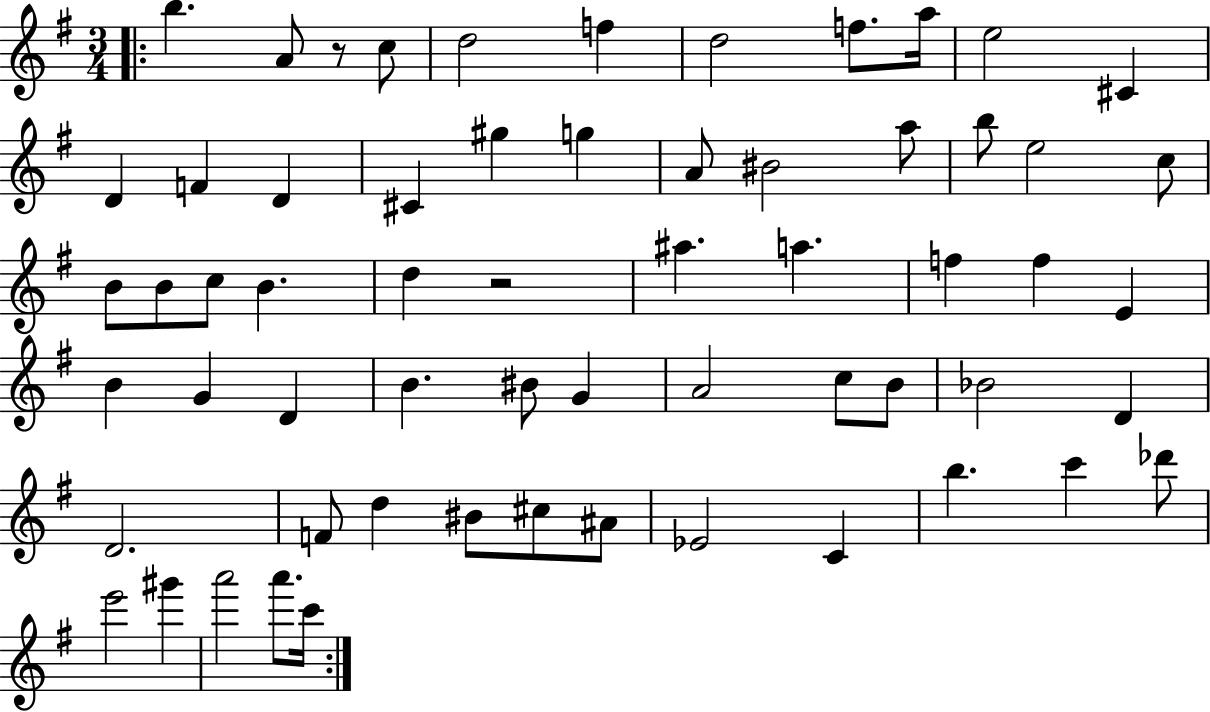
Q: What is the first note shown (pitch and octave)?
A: B5